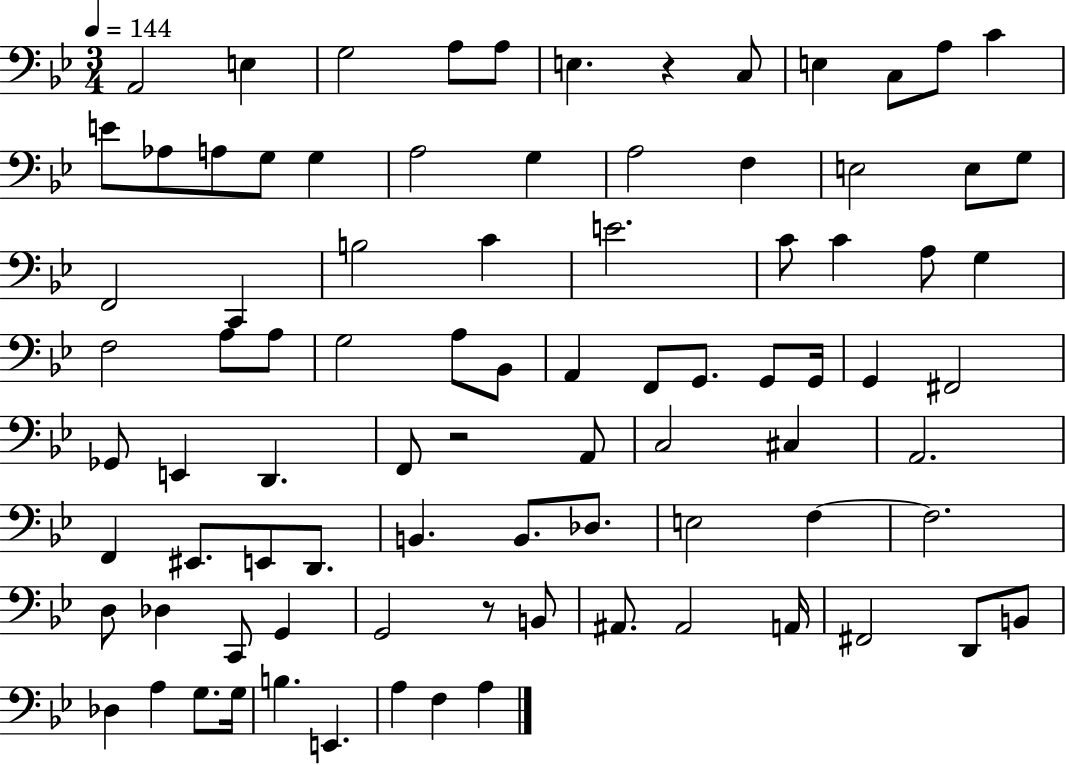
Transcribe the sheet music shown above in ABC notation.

X:1
T:
M:3/4
L:1/8
Q:1/4=144
K:Bb clef=bass
A,,4 =E,2 | G,4 A, A, | =E,3 z2 C, | =E,2 C, A, C2 |
=E _A, =A, G, G,2 | A,4 G,2 | A,4 F,2 | =E,4 =E, G, |
F,,4 C,,2 | =B,4 C2 | =E6 | C C2 A, G,2 |
F,4 A, A, | G,4 A, B,, | A,,2 F,, G,,3/2 G,, G,,/2 | G,,2 ^F,,4 |
_G,, =E,,2 D,,3 | F,, z4 A,, | C,4 ^C,2 | A,,6 |
F,,2 ^E,,3/2 =E,, D,,3/2 | =B,,3 =B,,3/2 _D,3/2 | =E,4 F,2- | F,6 |
D, _D,2 C,, G,,2 | G,,4 z =B,, | ^A,,3/2 ^A,,4 =A,,/2 | ^F,,4 D,, =B,, |
_D,2 A,2 G,3/2 G,/2 | =B,3 =E,,3 | A,2 F,2 A,2 |]